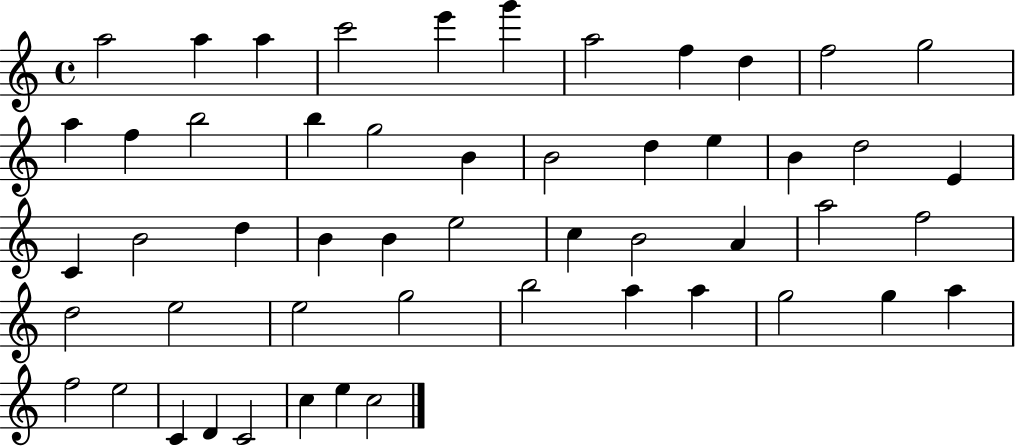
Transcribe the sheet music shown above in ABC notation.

X:1
T:
M:C
L:1/8
K:C
a4 a2 a2 | c'4 e'2 g'2 | a4 f2 d2 | f4 g4 |
a2 f2 b4 | b2 g4 B2 | B4 d2 e2 | B2 d4 E2 |
C2 B4 d2 | B2 B2 e4 | c2 B4 A2 | a4 f4 |
d4 e4 | e4 g4 | b4 a2 a2 | g4 g2 a2 |
f4 e4 | C2 D2 C4 | c2 e2 c4 |]